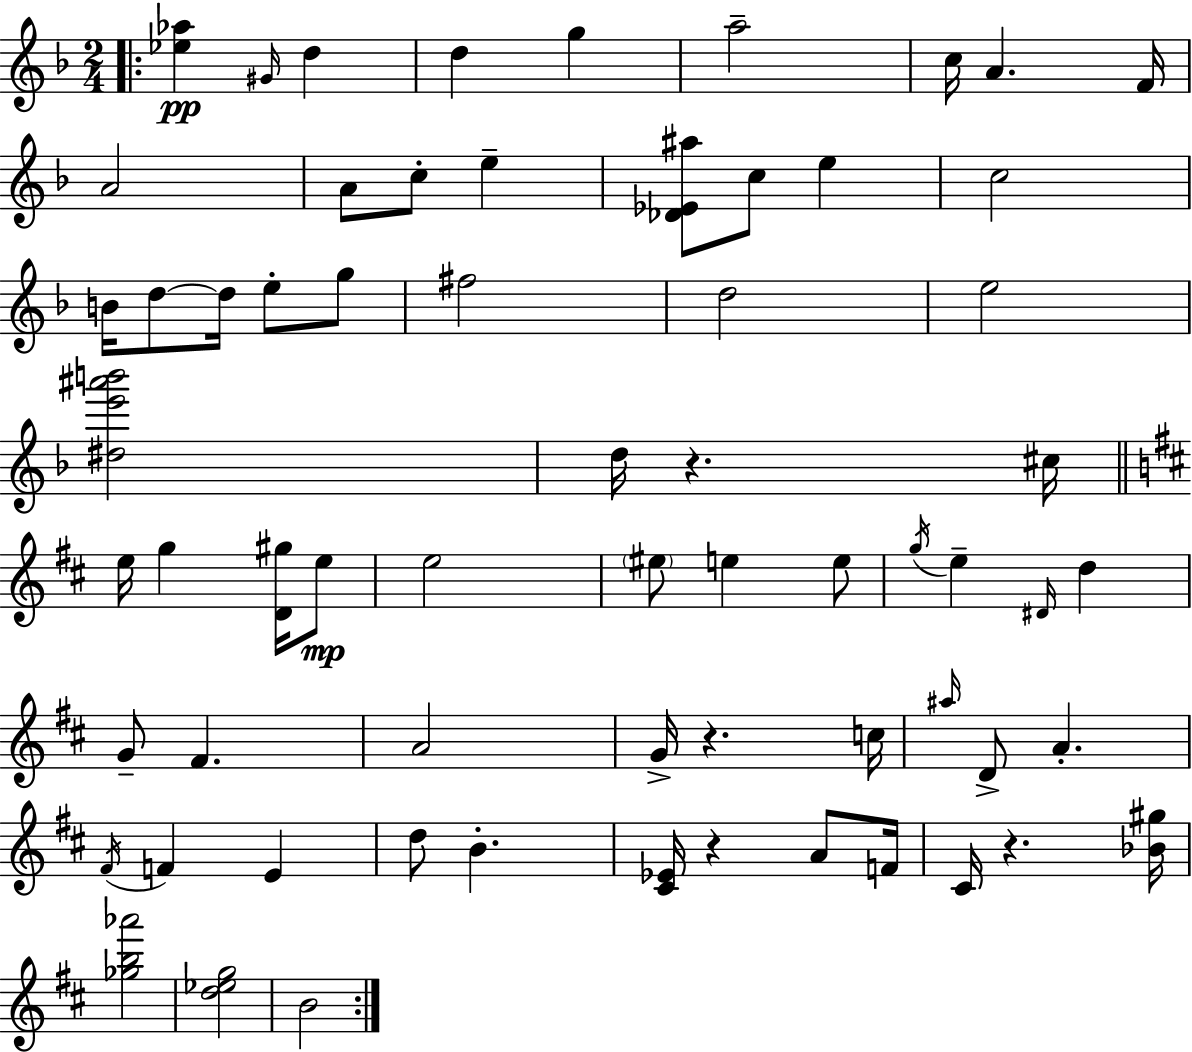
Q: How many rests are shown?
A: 4